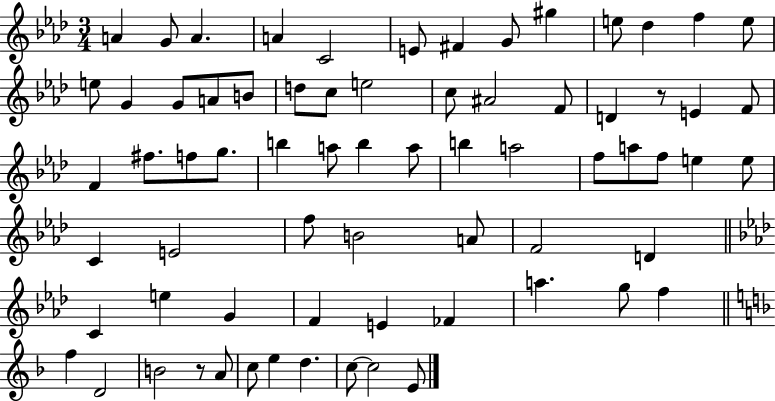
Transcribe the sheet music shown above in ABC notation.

X:1
T:
M:3/4
L:1/8
K:Ab
=A2 G =A3 | =A2 C4 | =E ^F2 G ^g2 | =e d2 f2 =e |
=e G2 G =A =B | =d c =e4 | c ^A4 F | =D2 z =E2 F |
F2 ^f3/2 =f g3/2 | =b2 =a =b2 =a | =b2 =a4 | f =a f =e2 =e |
C2 =E4 | f =B4 =A | F4 =D2 ||
K:Ab
C2 =e2 G2 | F2 =E2 _F2 | =a3 g f2 ||
K:F
f2 D4 | =B4 z A | c e2 d3 | c- c4 E |]